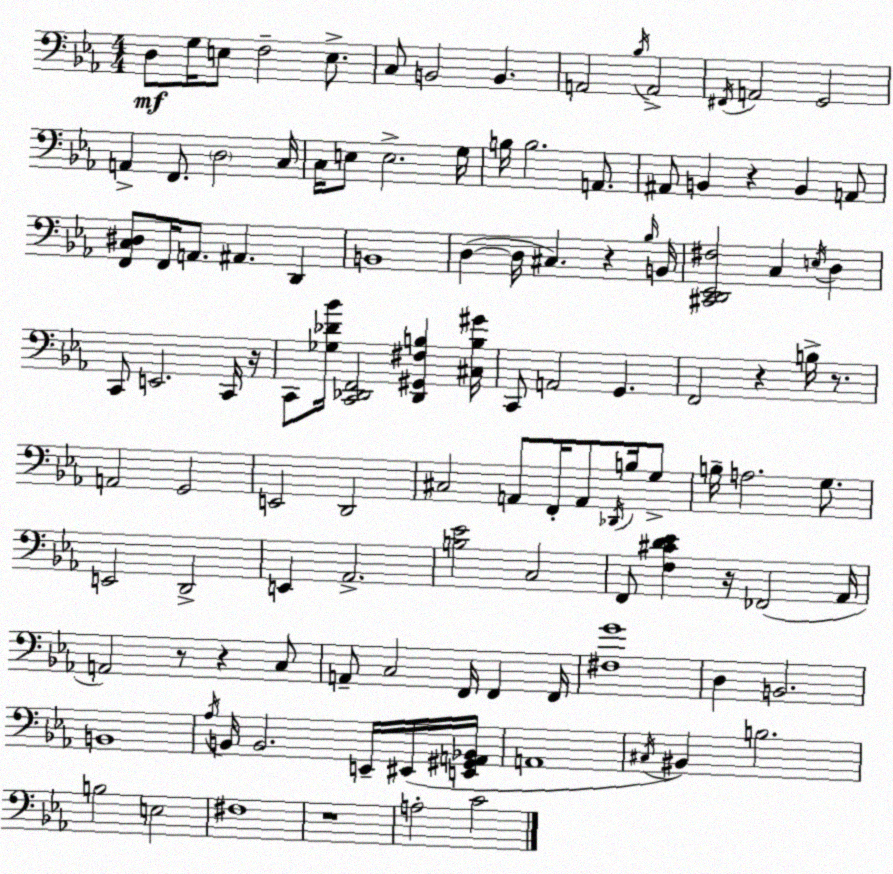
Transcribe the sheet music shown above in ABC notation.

X:1
T:
M:4/4
L:1/8
K:Eb clef=bass
!mf!D, G,/2 =E, !tenuto!F,4 !accent!=E,3/2 | C, =B,,4 =B,,3 | =A,,4 {/B,/2} !accent!=A,,4 | {/^F,,/2} =A,,4 G,,4 |
!accent!=A,,2 F,,3/2 D,4 C,/2 | C,/2 =E, !accent!=E,6 G,/2 | =B,/2 =B,6 =A,,3/2 | ^A,, =B,,2 z2 =B,,2 =A,, |
[F,,C,^D,] F,,/2 =A,,3/2 ^A,,3 =D,,2 | =B,,8 | (D,2- D,/2 ^C,3) z2 {B,/2} =B,,/2 | [^C,,D,,E,,^F,]4 =C,2 {/=E,/2} D,2 |
C,, =E,,6 C,,/2 z/2 | C,, [_G,_DB]/2 [C,,_D,,F,,]4 [_D,,^G,,^F,=B,]2 [^C,=B,^G]/2 | C,, =A,,4 G,,3 | F,,4 z2 !accent!=B,/2 z3/2 |
=A,,4 G,,4 | =E,,4 D,,4 | ^C,4 =A,, .F,,/2 =A,, {/_D,,/2} =B,/2 !accent!G, | !tenuto!=B,/2 =A,6 G,3/2 |
=E,,4 !accent!D,,4 | =E,,2 !accent!A,,6 | [=B,E]4 C,4 | F,, [F,^CDE]2 z/2 (_F,,4 A,,/2 |
=A,,4) z z2 C, | !tenuto!=A,, C,4 F,,/2 F,,2 F,,/2 | [^F,G]8 | D,2 =B,,6 |
=B,,8 | {/A,/2} =B,,/2 =B,,6 !tenuto!=E,,/2 (^E,,/2 [=E,,^G,,=A,,_B,,]/2 | =A,,8 | {/^C,/2} ^B,,2) =B,6 |
=B,4 =E,4 | ^F,8 | z8 | .=A,4 C4 |]